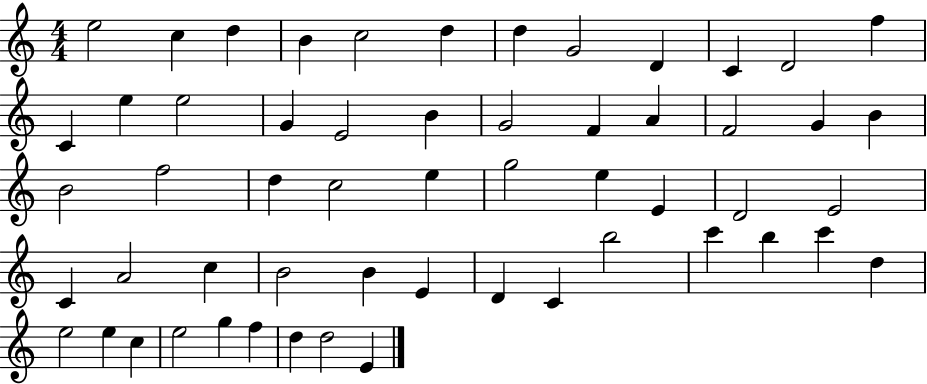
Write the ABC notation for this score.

X:1
T:
M:4/4
L:1/8
K:C
e4 c2 d2 | B2 c4 d2 | d2 G4 D2 | C2 D4 f2 |
C2 e2 e4 | G2 E4 B2 | G4 F2 A2 | F4 G2 B2 |
B4 f4 | d2 c4 e2 | g4 e2 E2 | D4 E4 |
C2 A4 c2 | B4 B2 E2 | D2 C2 b4 | c'2 b2 c'2 d2 |
e4 e2 c2 | e4 g2 f2 | d2 d4 E2 |]